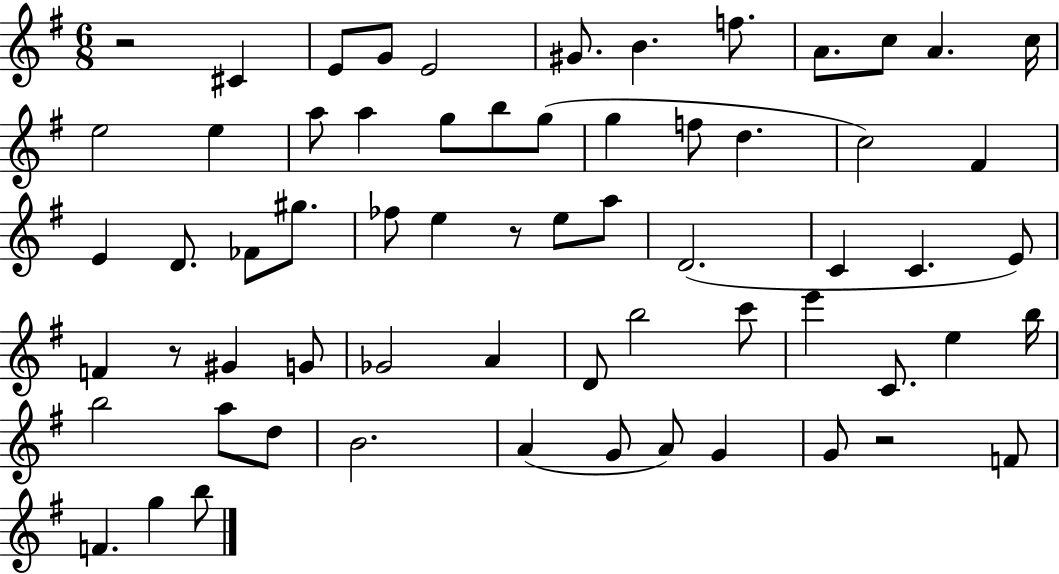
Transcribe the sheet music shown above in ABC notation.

X:1
T:
M:6/8
L:1/8
K:G
z4 ^C2 | E G E4 | ^G3/2 B3 =f3/2 | A3/2 c A3 c/2 |
e4 e2 | a a2 g b (g | g2 =f d3 | c4) F2 |
E2 D3/2 _F ^g3/2 | _f e2 z e a | (D6 | C2 C3 E) |
=F2 z ^G2 =G | _G4 A2 | D b4 c' | e'2 C3/2 e2 b/2 |
b4 a d | B6 | (A2 G A) G2 | G z4 =F |
=F3 g2 b |]